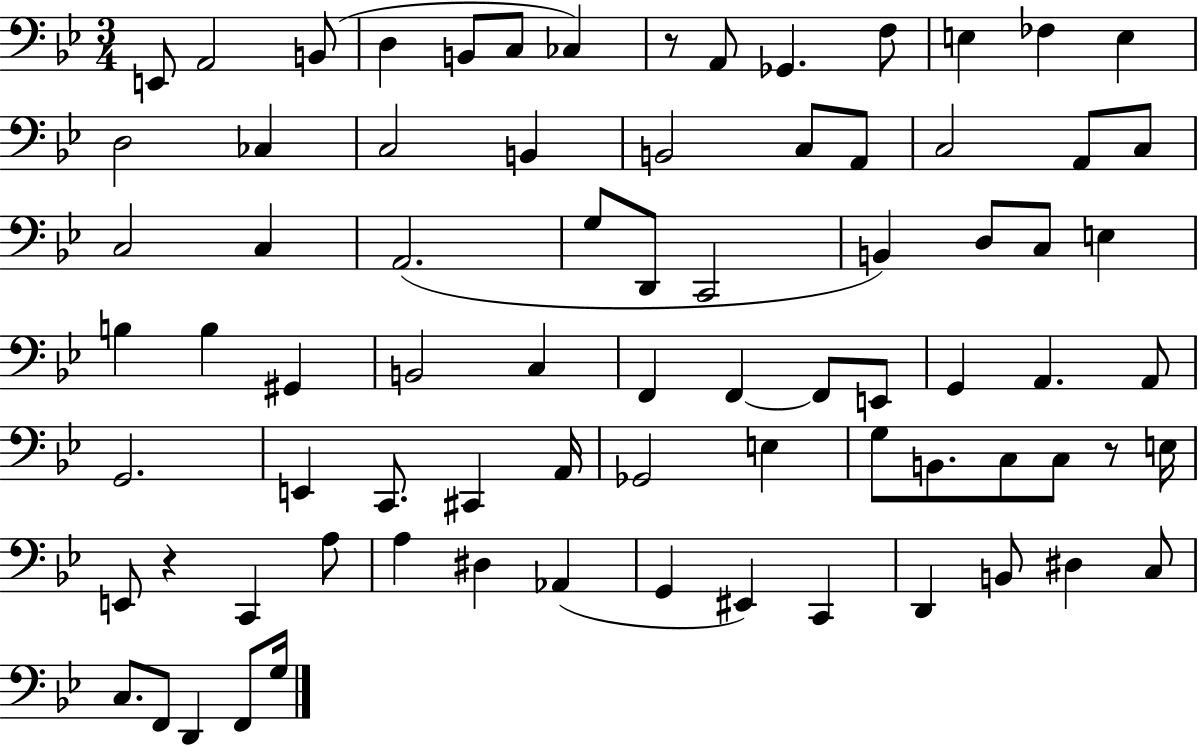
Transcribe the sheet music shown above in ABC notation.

X:1
T:
M:3/4
L:1/8
K:Bb clef=bass
=E,, A,,4 (=B,, | D,2 =B,, C, _C,2) | z A,, _G,,3 F, | =E,2 _F,2 =E,2 |
D,4 _C,2 | C,4 =B,,2 | =B,,4 C, A,, | C,4 A,, C, |
C,4 C,2 | (A,,6 | G, D,, C,,4 | =B,,2) D, C, =E,2 |
=B,2 =B,2 ^G,,2 | =B,,4 C,2 | F,,2 F,,2- F,, =E,, | G,,2 A,,3 A,, |
G,,6 | =E,,2 C,,3/2 ^C,,2 A,,/2 | _G,,4 =E,2 | G, =B,,3/2 C, C, z =E,/2 |
=E,, z2 C,,2 A, | A,2 ^D,2 (_A,,2 | G,,2 ^E,,2) C,,2 | D,,2 =B,, ^D,2 C, |
C,3/2 F,, D,,2 F,, G,/2 |]